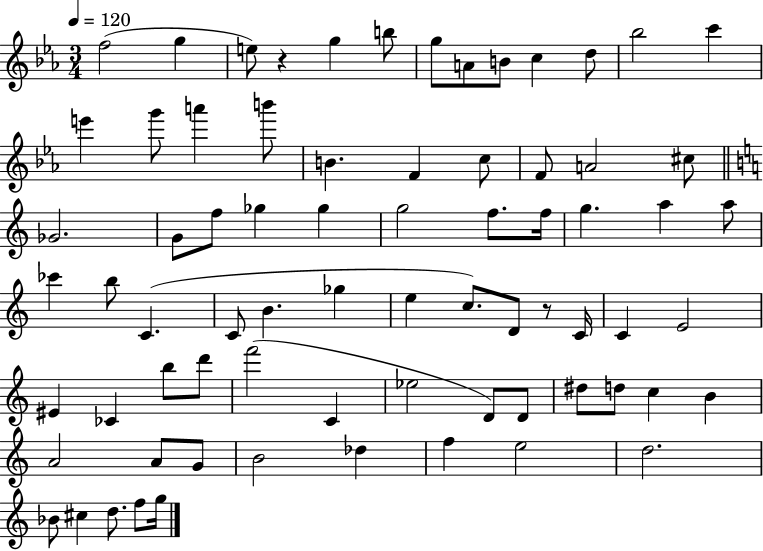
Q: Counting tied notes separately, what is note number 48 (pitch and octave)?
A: B5